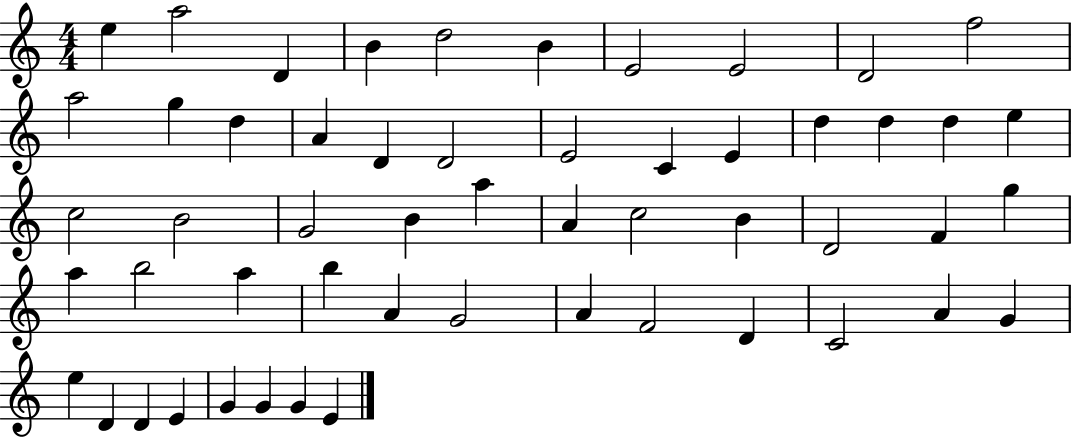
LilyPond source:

{
  \clef treble
  \numericTimeSignature
  \time 4/4
  \key c \major
  e''4 a''2 d'4 | b'4 d''2 b'4 | e'2 e'2 | d'2 f''2 | \break a''2 g''4 d''4 | a'4 d'4 d'2 | e'2 c'4 e'4 | d''4 d''4 d''4 e''4 | \break c''2 b'2 | g'2 b'4 a''4 | a'4 c''2 b'4 | d'2 f'4 g''4 | \break a''4 b''2 a''4 | b''4 a'4 g'2 | a'4 f'2 d'4 | c'2 a'4 g'4 | \break e''4 d'4 d'4 e'4 | g'4 g'4 g'4 e'4 | \bar "|."
}